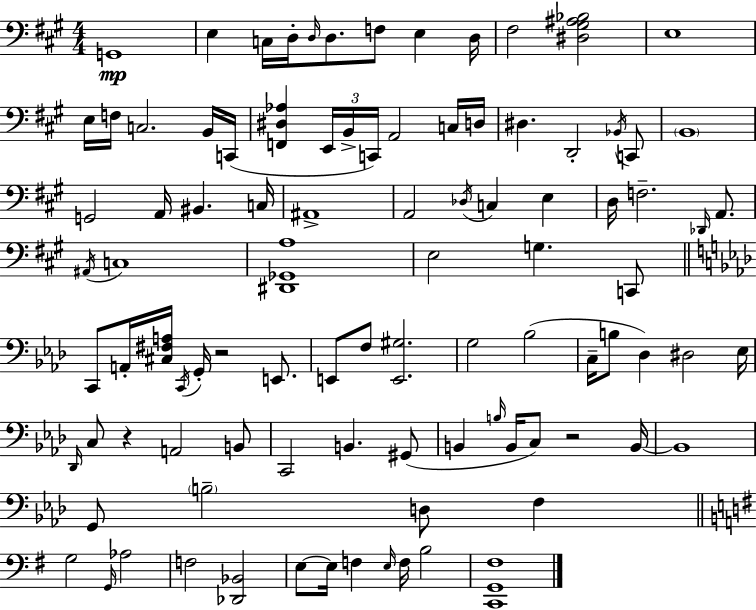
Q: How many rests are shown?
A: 3